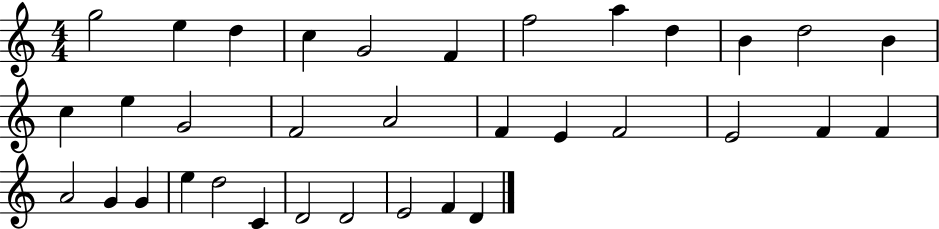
{
  \clef treble
  \numericTimeSignature
  \time 4/4
  \key c \major
  g''2 e''4 d''4 | c''4 g'2 f'4 | f''2 a''4 d''4 | b'4 d''2 b'4 | \break c''4 e''4 g'2 | f'2 a'2 | f'4 e'4 f'2 | e'2 f'4 f'4 | \break a'2 g'4 g'4 | e''4 d''2 c'4 | d'2 d'2 | e'2 f'4 d'4 | \break \bar "|."
}